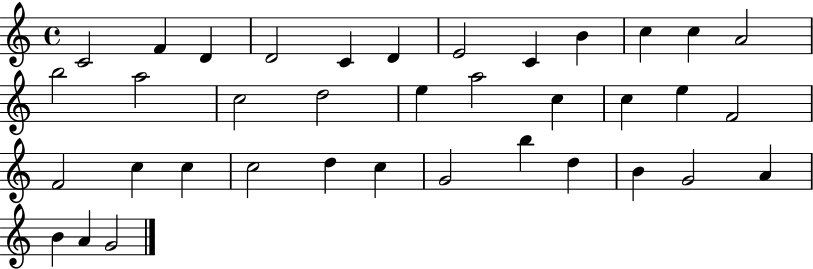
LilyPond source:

{
  \clef treble
  \time 4/4
  \defaultTimeSignature
  \key c \major
  c'2 f'4 d'4 | d'2 c'4 d'4 | e'2 c'4 b'4 | c''4 c''4 a'2 | \break b''2 a''2 | c''2 d''2 | e''4 a''2 c''4 | c''4 e''4 f'2 | \break f'2 c''4 c''4 | c''2 d''4 c''4 | g'2 b''4 d''4 | b'4 g'2 a'4 | \break b'4 a'4 g'2 | \bar "|."
}